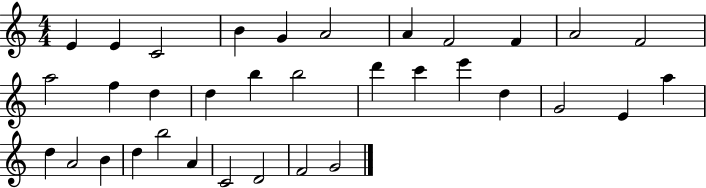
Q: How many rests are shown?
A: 0